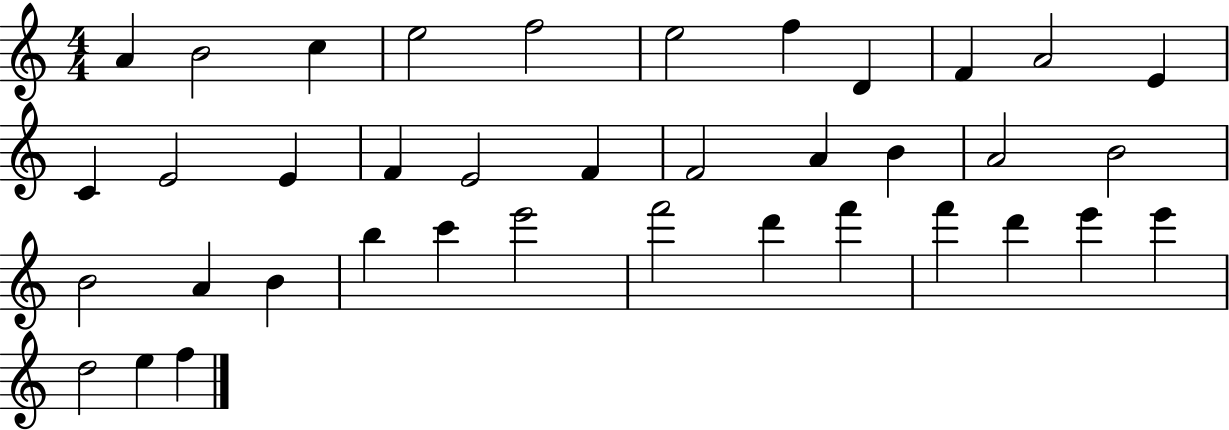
{
  \clef treble
  \numericTimeSignature
  \time 4/4
  \key c \major
  a'4 b'2 c''4 | e''2 f''2 | e''2 f''4 d'4 | f'4 a'2 e'4 | \break c'4 e'2 e'4 | f'4 e'2 f'4 | f'2 a'4 b'4 | a'2 b'2 | \break b'2 a'4 b'4 | b''4 c'''4 e'''2 | f'''2 d'''4 f'''4 | f'''4 d'''4 e'''4 e'''4 | \break d''2 e''4 f''4 | \bar "|."
}